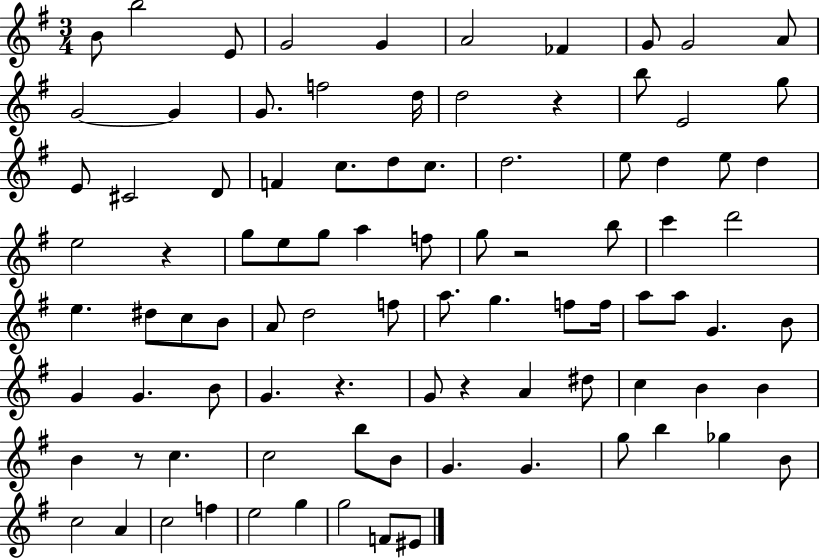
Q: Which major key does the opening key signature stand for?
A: G major